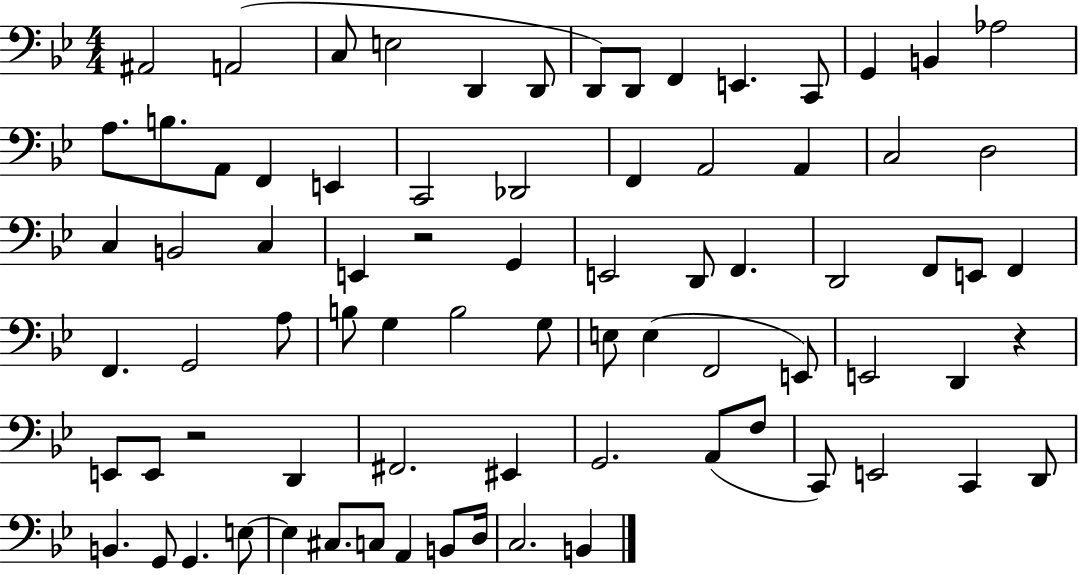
X:1
T:
M:4/4
L:1/8
K:Bb clef=bass
^A,,4 (=A,,4 | C, =E,4 D,,2 D,, | D,,) D,, F,,2 =E,,3 C,, | G,,2 =B,,2 _A,4 |
A,3/2 =B,3/2 A,, F,,2 =E,,2 | C,,4 _D,,4 | F,,2 A,,4 A,,2 | C,4 D,4 |
C,2 =B,,4 C,2 | =E,,2 z4 G,,2 | =E,,4 D,, F,,3 | D,,4 F,, =E,, F,,2 |
F,,3 G,,4 A, | =B, G,2 =B,4 G, | =E, (=E,2 F,,4 =E,,) | =E,,4 D,,2 z2 |
=E,, =E,, z4 D,,2 | ^F,,6 ^E,,2 | G,,6 (A,, F, | C,,) =E,,4 C,,2 D,, |
=B,,3 G,, G,,3 =E,- | =E,2 ^C,3/2 =C, A,,2 =B,, D,/2 | C,6 =B,,2 |]